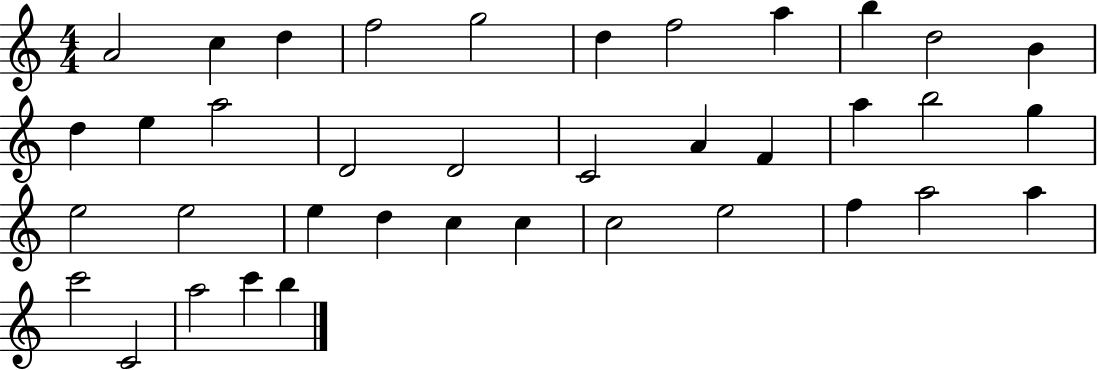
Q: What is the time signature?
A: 4/4